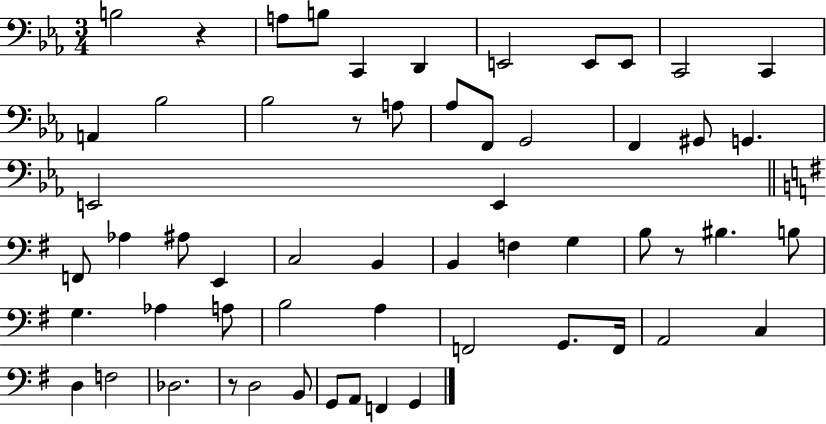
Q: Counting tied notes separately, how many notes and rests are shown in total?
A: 57